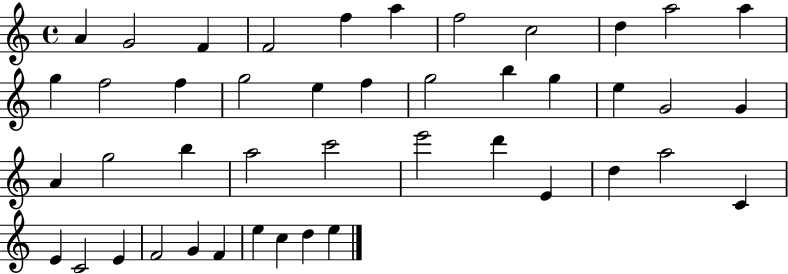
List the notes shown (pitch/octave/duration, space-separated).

A4/q G4/h F4/q F4/h F5/q A5/q F5/h C5/h D5/q A5/h A5/q G5/q F5/h F5/q G5/h E5/q F5/q G5/h B5/q G5/q E5/q G4/h G4/q A4/q G5/h B5/q A5/h C6/h E6/h D6/q E4/q D5/q A5/h C4/q E4/q C4/h E4/q F4/h G4/q F4/q E5/q C5/q D5/q E5/q